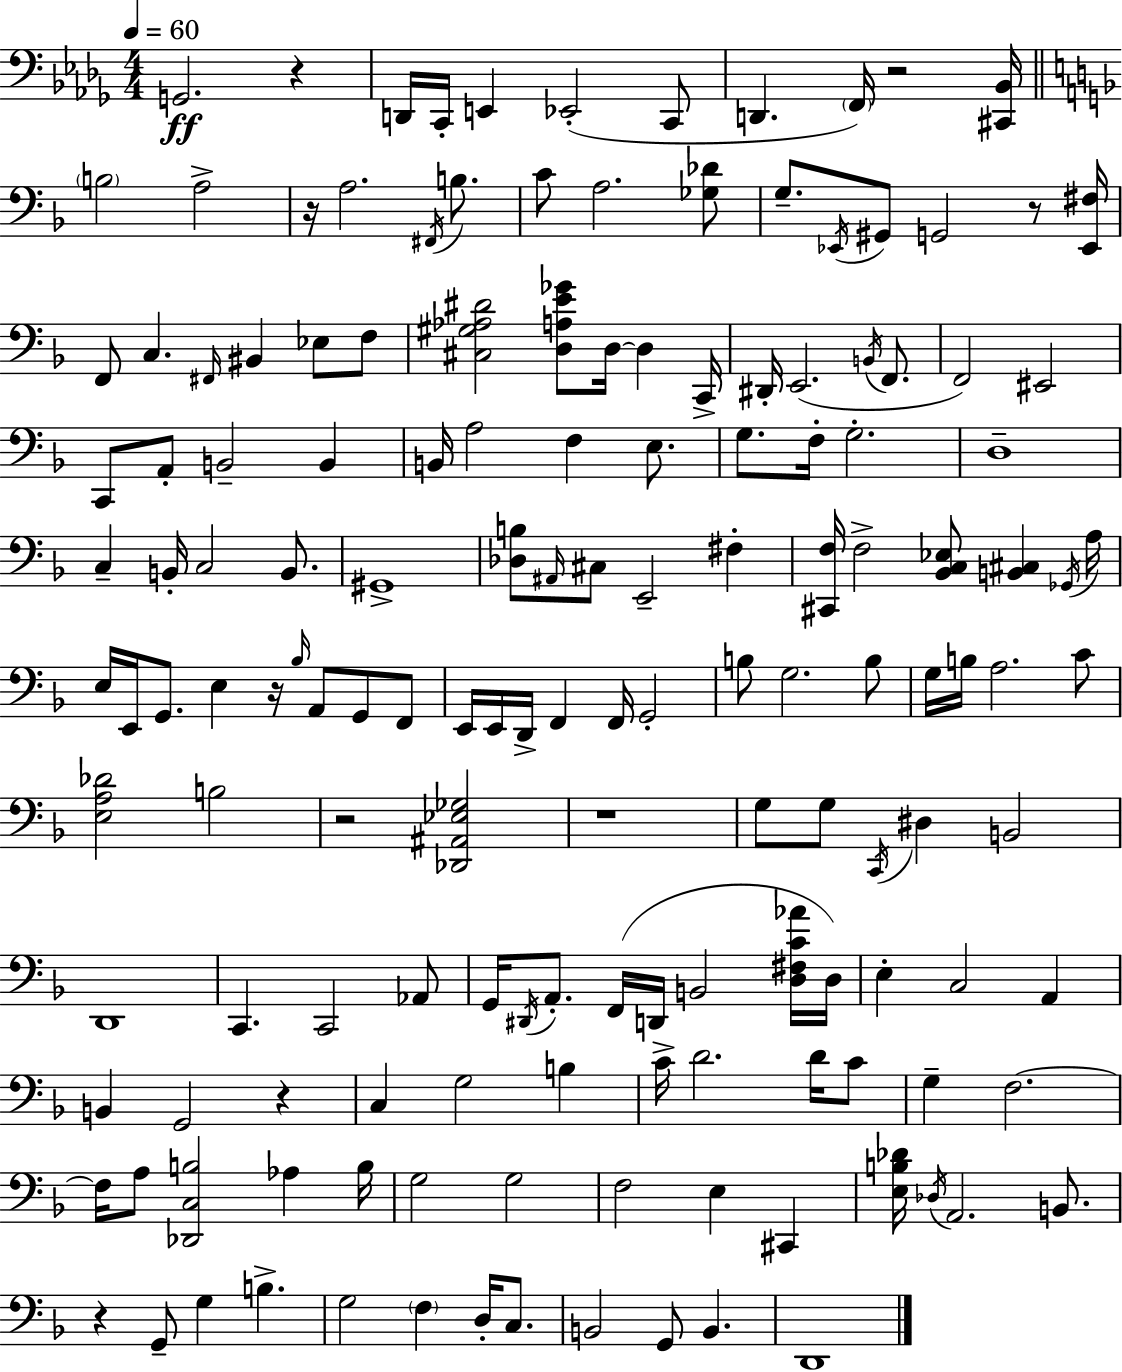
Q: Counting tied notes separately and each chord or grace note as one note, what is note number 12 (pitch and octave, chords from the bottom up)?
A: A3